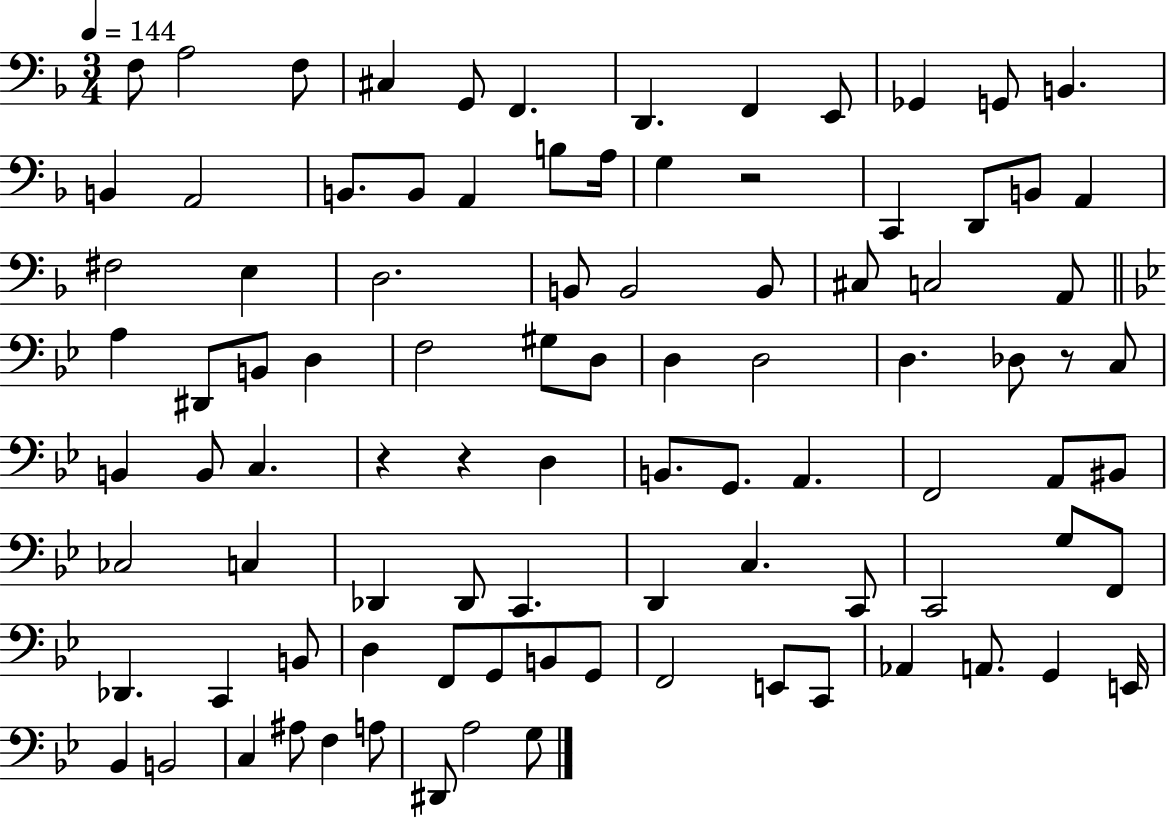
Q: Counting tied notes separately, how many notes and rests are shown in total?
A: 94